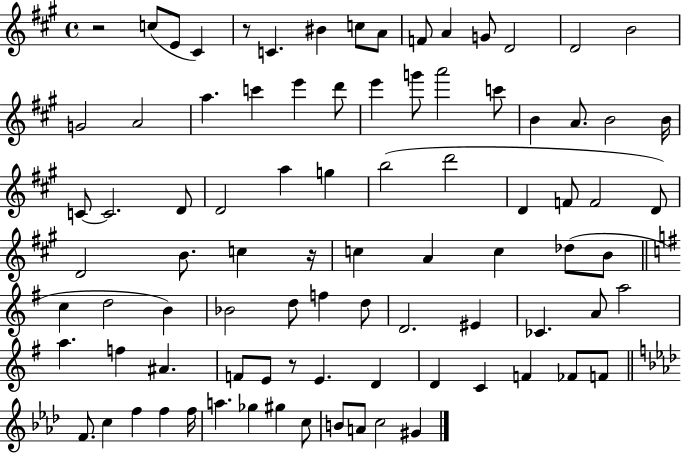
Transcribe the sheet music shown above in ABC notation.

X:1
T:
M:C
L:1/8
K:A
z4 (=c E ^C2) | z =C3 ^B2 =c A | =F A2 =G D4 | D4 B4 |
=G4 A4 | a3 =c'2 e'2 d' | e'2 =g' a'4 =c' | B2 A3/2 B4 B/2 |
=C- =C6 D | D4 a2 =g2 | (b4 d'4 | D2 =F =F4 D) |
D4 B3/2 =c2 z/2 | =c2 A2 =c2 (_d B ||
K:Em
c2 d4 B2) | _B4 d =f2 d | D6 ^E2 | _C3 A a4 |
a3 =f2 ^A3 | =F E z E3 D2 | D2 C2 =F2 _F =F ||
K:Fm
F3/2 c2 f2 f2 f/2 | =a3 _g2 ^g2 c | =B =A c4 ^G2 |]